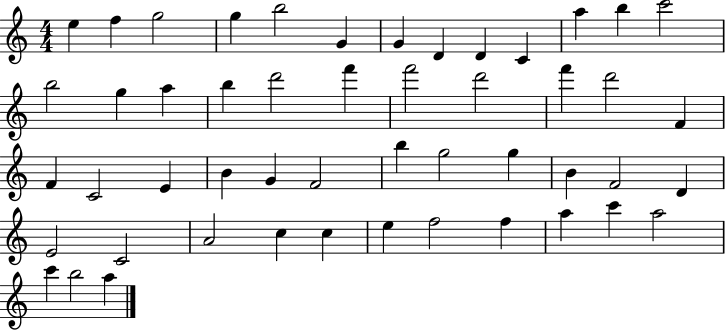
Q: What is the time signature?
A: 4/4